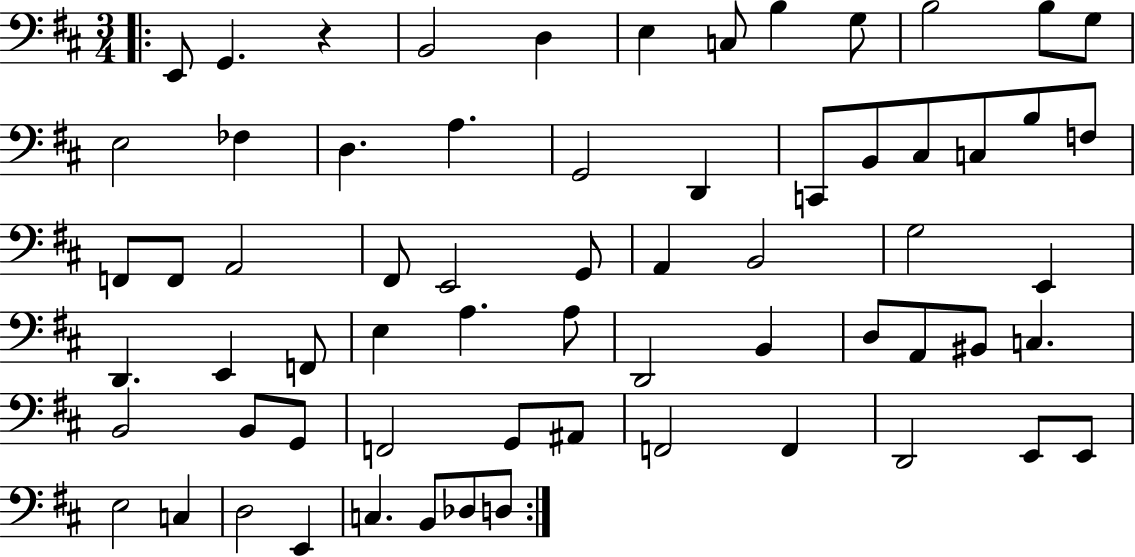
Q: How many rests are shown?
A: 1